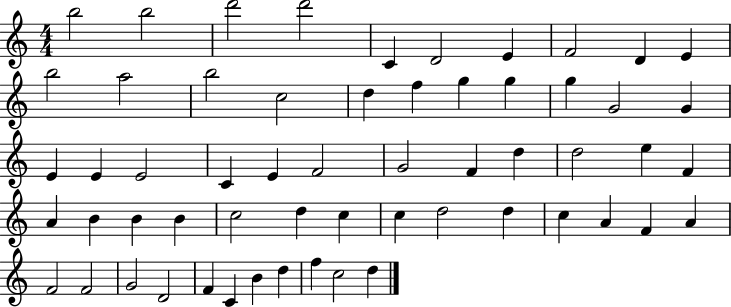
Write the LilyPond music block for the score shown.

{
  \clef treble
  \numericTimeSignature
  \time 4/4
  \key c \major
  b''2 b''2 | d'''2 d'''2 | c'4 d'2 e'4 | f'2 d'4 e'4 | \break b''2 a''2 | b''2 c''2 | d''4 f''4 g''4 g''4 | g''4 g'2 g'4 | \break e'4 e'4 e'2 | c'4 e'4 f'2 | g'2 f'4 d''4 | d''2 e''4 f'4 | \break a'4 b'4 b'4 b'4 | c''2 d''4 c''4 | c''4 d''2 d''4 | c''4 a'4 f'4 a'4 | \break f'2 f'2 | g'2 d'2 | f'4 c'4 b'4 d''4 | f''4 c''2 d''4 | \break \bar "|."
}